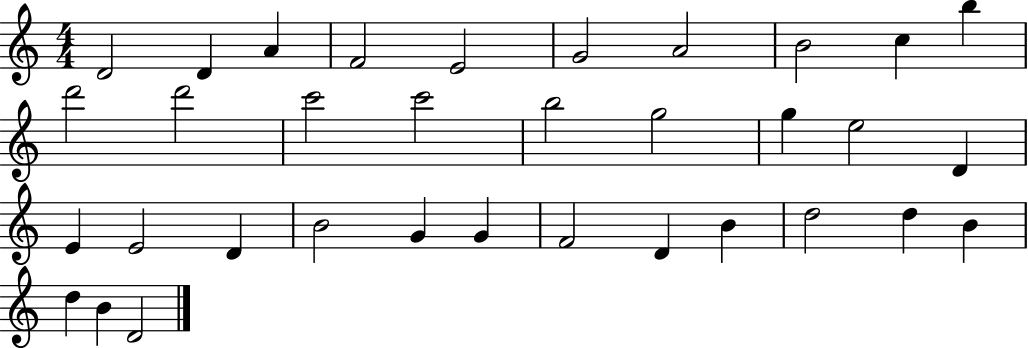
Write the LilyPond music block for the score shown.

{
  \clef treble
  \numericTimeSignature
  \time 4/4
  \key c \major
  d'2 d'4 a'4 | f'2 e'2 | g'2 a'2 | b'2 c''4 b''4 | \break d'''2 d'''2 | c'''2 c'''2 | b''2 g''2 | g''4 e''2 d'4 | \break e'4 e'2 d'4 | b'2 g'4 g'4 | f'2 d'4 b'4 | d''2 d''4 b'4 | \break d''4 b'4 d'2 | \bar "|."
}